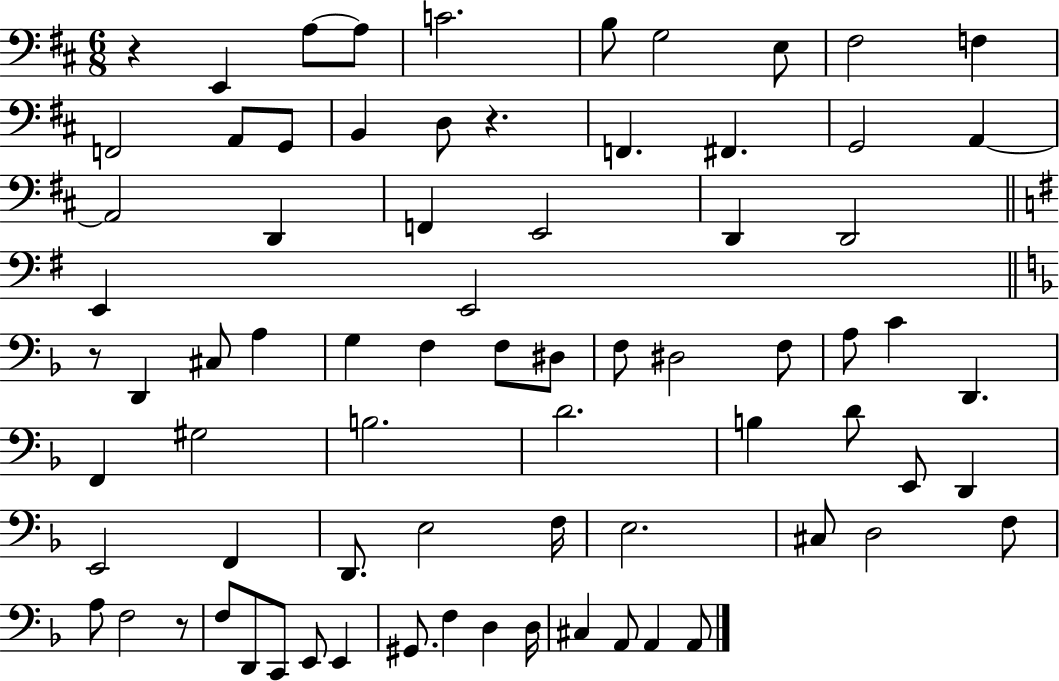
R/q E2/q A3/e A3/e C4/h. B3/e G3/h E3/e F#3/h F3/q F2/h A2/e G2/e B2/q D3/e R/q. F2/q. F#2/q. G2/h A2/q A2/h D2/q F2/q E2/h D2/q D2/h E2/q E2/h R/e D2/q C#3/e A3/q G3/q F3/q F3/e D#3/e F3/e D#3/h F3/e A3/e C4/q D2/q. F2/q G#3/h B3/h. D4/h. B3/q D4/e E2/e D2/q E2/h F2/q D2/e. E3/h F3/s E3/h. C#3/e D3/h F3/e A3/e F3/h R/e F3/e D2/e C2/e E2/e E2/q G#2/e. F3/q D3/q D3/s C#3/q A2/e A2/q A2/e